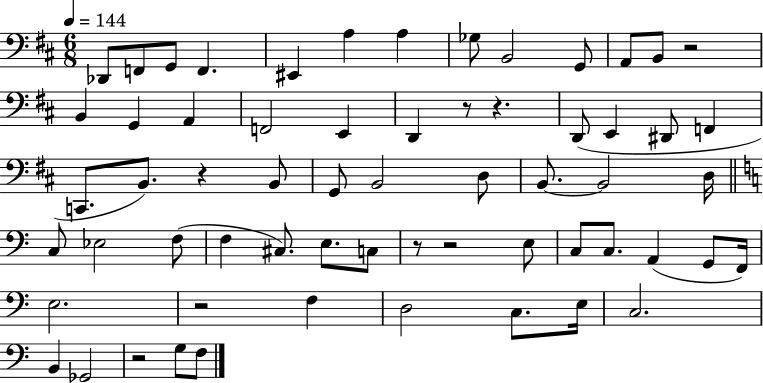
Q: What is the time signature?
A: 6/8